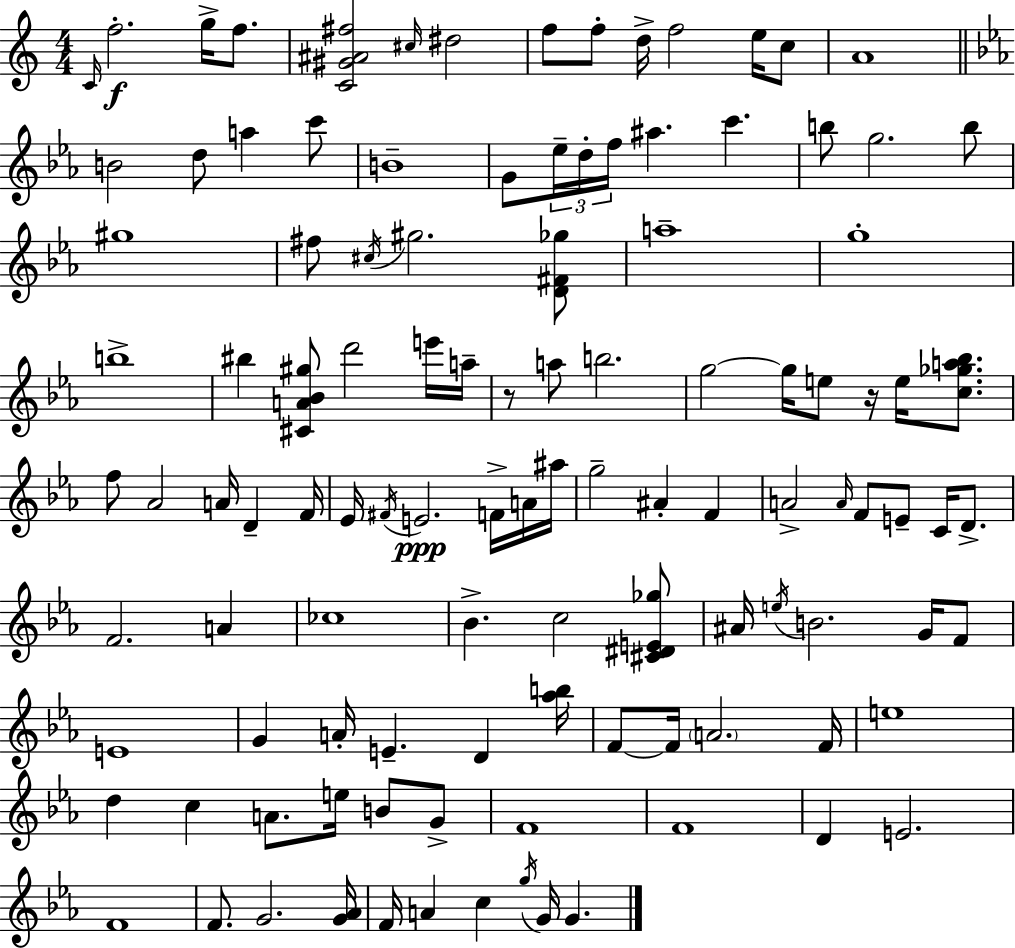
X:1
T:
M:4/4
L:1/8
K:C
{C/2} !f!.f6 !accent!g/2 f3/2 | [C^G^A^f]4 {^c/2} ^d4 | f .f !accent!d/2 f4 e/2 c | A8 ||
K:Eb
=B4 d =a2 c' | !tenuto!=B8 | G (3!tenuto!e/2 .d/2 f/2 ^a3 c'3 | =b g6 =b |
^g8 | ^f {/^c/2} ^g6 [D^F_g] | !tenuto!=a8 | .g8 |
!accent!=b8 | ^b2 [^C=A_B^g] d'4 =e'/2 !tenuto!=a/2 | z =a =b6 | g4- g/2 =e z/2 =e/2 [c_g=ab]3/2 |
f A4 =A/2 !tenuto!D2 F/2 | E/2 {/^F/2} !ppp!=E6 !accent!=F/2 =A/2 ^a/2 | !tenuto!g4 .^A2 F2 | !accent!=A4 {=A/2} F !tenuto!=E C/2 !accent!D3/2 |
F6 =A2 | _c8 | !accent!B3 c4 [^C^D=E_g] | ^A/2 {/=e/2} =B6 G/2 F |
=E8 | G2 .=A/2 !tenuto!=E3 D2 [_a=b]/2 | F- F/2 =A6 F/2 | =e8 |
d2 c2 =A3/2 =e/2 =B !accent!G | F8 | F8 | D2 =E6 |
F8 | F3/2 G6 [GA]/2 | F/2 =A2 c2 {/g/2} G/2 G3 |]